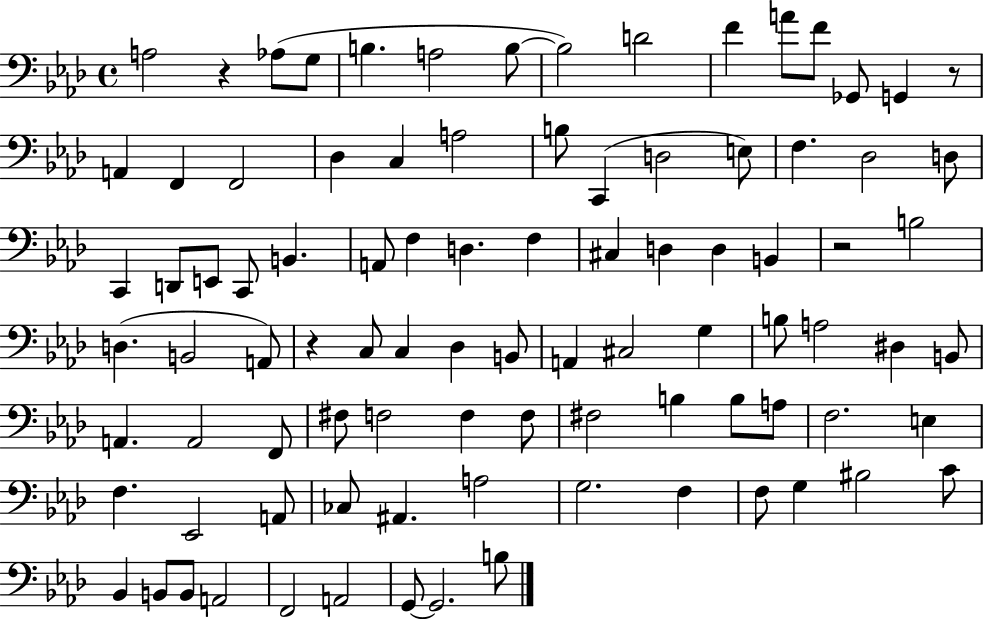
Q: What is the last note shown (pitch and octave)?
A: B3